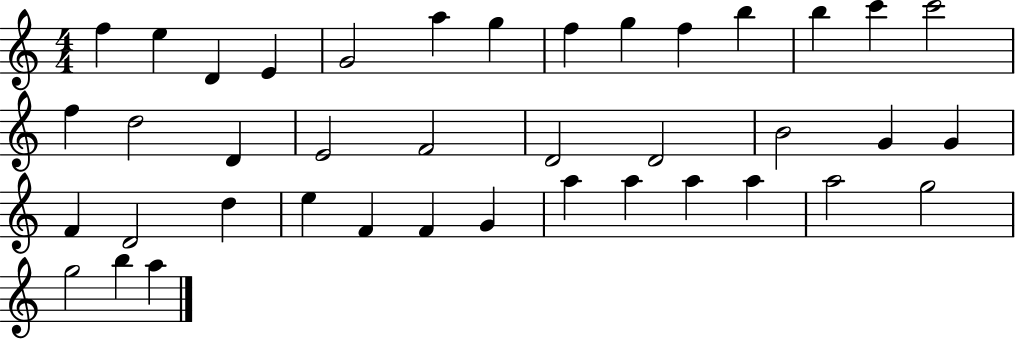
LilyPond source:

{
  \clef treble
  \numericTimeSignature
  \time 4/4
  \key c \major
  f''4 e''4 d'4 e'4 | g'2 a''4 g''4 | f''4 g''4 f''4 b''4 | b''4 c'''4 c'''2 | \break f''4 d''2 d'4 | e'2 f'2 | d'2 d'2 | b'2 g'4 g'4 | \break f'4 d'2 d''4 | e''4 f'4 f'4 g'4 | a''4 a''4 a''4 a''4 | a''2 g''2 | \break g''2 b''4 a''4 | \bar "|."
}